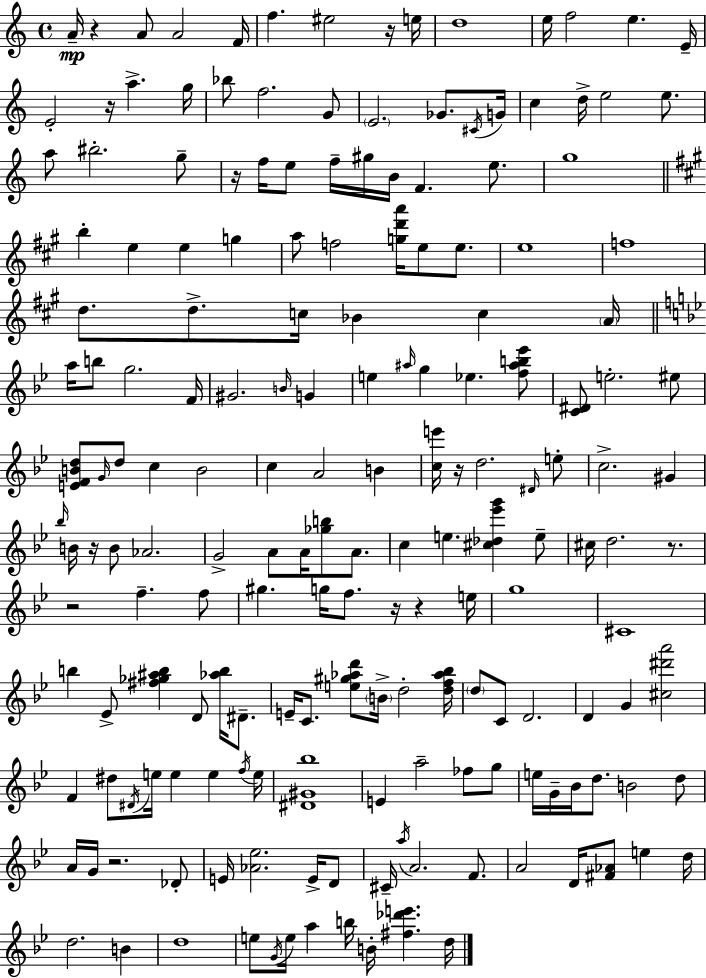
X:1
T:
M:C
L:1/8
K:C
!mp!!tenuto!A/2 z2 A A4 F/2 | f3 ^e4 z/2 =e/2 | d8 | e/2 f4 e3 !tenuto!E/2 |
.E4 z/2 !accent!a3 g/2 | _b f6 G | E6 _G3/2 {/^C/2} =G/2 | c2 !accent!d/2 e4 e3/2 |
a .^b6 !tenuto!g | z/2 f/2 e !tenuto!f/2 ^g/2 B/2 F3 e3/2 | g8 ||
K:A
.b2 e2 e2 =g2 | a =f4 [=gd'a']/2 e e3/2 | e8 | =f8 |
d3/2 !accent!d3/2 =c/2 _B2 =c2 A/2 ||
K:Bb
a/2 =b g6 F/2 | ^G6 {=B/2} =G2 | =e2 {^a/2} g2 _e3 [f^a=b_e'] | [C^D] .=e6 ^e |
[=EF=Bd] {G/2} d c2 =B4 | c2 A4 =B2 | [c=e']/2 z/2 d6 {^D/2} .=e | !accent!c6 ^G2 |
{b/2} =B/2 z/2 =B _A6 | !accent!G4 A A/2 [_g=b] A3/2 | c2 =e3 [^c_d_e'g']2 !tenuto!=e | ^c/2 d6 z3/2 |
z4 !tenuto!f3 f | ^g3 =g/2 f3/2 z/2 z2 =e/2 | g8 | ^C8 |
=b2 !accent!E [^f_g^a=b]2 D [_a=b]/2 !tenuto!^D3/2 | !tenuto!=E/2 C3/2 [=e^g_ad'] !accent!=B/2 .d4 [df_a_b]/2 | d C D6 | D2 G2 [^c^d'a']4 |
F2 ^d {/^D/2} =e/2 =e2 =e2 {/f/2} =e/2 | [^D^Gb]8 | =E2 !tenuto!a4 _f g | =e/2 !tenuto!G/2 B/2 d3/2 =B4 d |
A/2 G/2 z6 ._D | =E/2 [_A_e]6 !accent!=E/2 D | !tenuto!^C/2 {/a/2} A6 F3/2 | A4 D/2 [^F_A] =e2 d/2 |
d6 =B2 | d8 | =e {/G/2} =e/2 a2 =b/2 .=B/2 [^f_d'=e']3 =d/2 |]